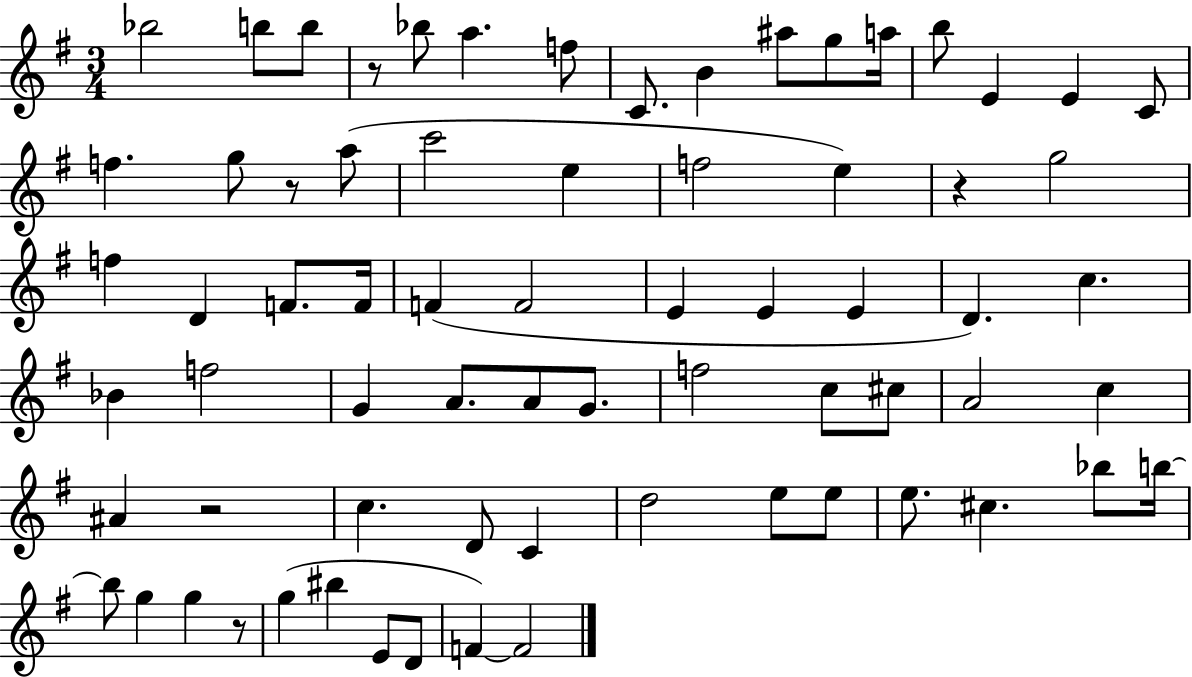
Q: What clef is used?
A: treble